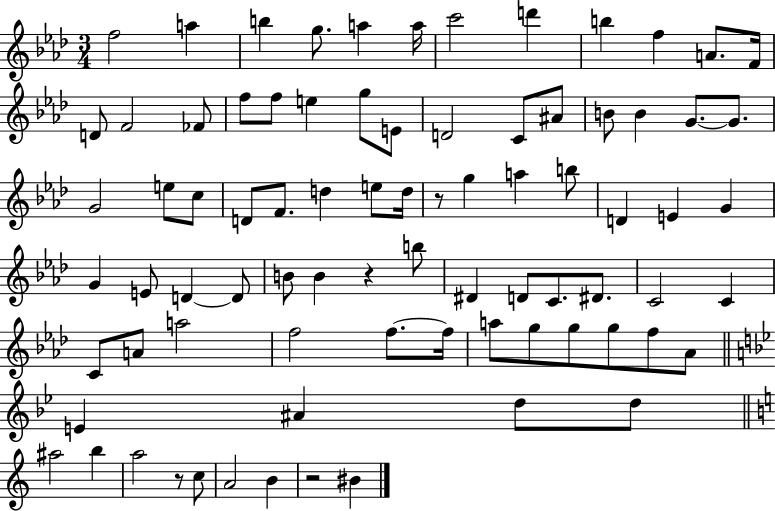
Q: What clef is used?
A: treble